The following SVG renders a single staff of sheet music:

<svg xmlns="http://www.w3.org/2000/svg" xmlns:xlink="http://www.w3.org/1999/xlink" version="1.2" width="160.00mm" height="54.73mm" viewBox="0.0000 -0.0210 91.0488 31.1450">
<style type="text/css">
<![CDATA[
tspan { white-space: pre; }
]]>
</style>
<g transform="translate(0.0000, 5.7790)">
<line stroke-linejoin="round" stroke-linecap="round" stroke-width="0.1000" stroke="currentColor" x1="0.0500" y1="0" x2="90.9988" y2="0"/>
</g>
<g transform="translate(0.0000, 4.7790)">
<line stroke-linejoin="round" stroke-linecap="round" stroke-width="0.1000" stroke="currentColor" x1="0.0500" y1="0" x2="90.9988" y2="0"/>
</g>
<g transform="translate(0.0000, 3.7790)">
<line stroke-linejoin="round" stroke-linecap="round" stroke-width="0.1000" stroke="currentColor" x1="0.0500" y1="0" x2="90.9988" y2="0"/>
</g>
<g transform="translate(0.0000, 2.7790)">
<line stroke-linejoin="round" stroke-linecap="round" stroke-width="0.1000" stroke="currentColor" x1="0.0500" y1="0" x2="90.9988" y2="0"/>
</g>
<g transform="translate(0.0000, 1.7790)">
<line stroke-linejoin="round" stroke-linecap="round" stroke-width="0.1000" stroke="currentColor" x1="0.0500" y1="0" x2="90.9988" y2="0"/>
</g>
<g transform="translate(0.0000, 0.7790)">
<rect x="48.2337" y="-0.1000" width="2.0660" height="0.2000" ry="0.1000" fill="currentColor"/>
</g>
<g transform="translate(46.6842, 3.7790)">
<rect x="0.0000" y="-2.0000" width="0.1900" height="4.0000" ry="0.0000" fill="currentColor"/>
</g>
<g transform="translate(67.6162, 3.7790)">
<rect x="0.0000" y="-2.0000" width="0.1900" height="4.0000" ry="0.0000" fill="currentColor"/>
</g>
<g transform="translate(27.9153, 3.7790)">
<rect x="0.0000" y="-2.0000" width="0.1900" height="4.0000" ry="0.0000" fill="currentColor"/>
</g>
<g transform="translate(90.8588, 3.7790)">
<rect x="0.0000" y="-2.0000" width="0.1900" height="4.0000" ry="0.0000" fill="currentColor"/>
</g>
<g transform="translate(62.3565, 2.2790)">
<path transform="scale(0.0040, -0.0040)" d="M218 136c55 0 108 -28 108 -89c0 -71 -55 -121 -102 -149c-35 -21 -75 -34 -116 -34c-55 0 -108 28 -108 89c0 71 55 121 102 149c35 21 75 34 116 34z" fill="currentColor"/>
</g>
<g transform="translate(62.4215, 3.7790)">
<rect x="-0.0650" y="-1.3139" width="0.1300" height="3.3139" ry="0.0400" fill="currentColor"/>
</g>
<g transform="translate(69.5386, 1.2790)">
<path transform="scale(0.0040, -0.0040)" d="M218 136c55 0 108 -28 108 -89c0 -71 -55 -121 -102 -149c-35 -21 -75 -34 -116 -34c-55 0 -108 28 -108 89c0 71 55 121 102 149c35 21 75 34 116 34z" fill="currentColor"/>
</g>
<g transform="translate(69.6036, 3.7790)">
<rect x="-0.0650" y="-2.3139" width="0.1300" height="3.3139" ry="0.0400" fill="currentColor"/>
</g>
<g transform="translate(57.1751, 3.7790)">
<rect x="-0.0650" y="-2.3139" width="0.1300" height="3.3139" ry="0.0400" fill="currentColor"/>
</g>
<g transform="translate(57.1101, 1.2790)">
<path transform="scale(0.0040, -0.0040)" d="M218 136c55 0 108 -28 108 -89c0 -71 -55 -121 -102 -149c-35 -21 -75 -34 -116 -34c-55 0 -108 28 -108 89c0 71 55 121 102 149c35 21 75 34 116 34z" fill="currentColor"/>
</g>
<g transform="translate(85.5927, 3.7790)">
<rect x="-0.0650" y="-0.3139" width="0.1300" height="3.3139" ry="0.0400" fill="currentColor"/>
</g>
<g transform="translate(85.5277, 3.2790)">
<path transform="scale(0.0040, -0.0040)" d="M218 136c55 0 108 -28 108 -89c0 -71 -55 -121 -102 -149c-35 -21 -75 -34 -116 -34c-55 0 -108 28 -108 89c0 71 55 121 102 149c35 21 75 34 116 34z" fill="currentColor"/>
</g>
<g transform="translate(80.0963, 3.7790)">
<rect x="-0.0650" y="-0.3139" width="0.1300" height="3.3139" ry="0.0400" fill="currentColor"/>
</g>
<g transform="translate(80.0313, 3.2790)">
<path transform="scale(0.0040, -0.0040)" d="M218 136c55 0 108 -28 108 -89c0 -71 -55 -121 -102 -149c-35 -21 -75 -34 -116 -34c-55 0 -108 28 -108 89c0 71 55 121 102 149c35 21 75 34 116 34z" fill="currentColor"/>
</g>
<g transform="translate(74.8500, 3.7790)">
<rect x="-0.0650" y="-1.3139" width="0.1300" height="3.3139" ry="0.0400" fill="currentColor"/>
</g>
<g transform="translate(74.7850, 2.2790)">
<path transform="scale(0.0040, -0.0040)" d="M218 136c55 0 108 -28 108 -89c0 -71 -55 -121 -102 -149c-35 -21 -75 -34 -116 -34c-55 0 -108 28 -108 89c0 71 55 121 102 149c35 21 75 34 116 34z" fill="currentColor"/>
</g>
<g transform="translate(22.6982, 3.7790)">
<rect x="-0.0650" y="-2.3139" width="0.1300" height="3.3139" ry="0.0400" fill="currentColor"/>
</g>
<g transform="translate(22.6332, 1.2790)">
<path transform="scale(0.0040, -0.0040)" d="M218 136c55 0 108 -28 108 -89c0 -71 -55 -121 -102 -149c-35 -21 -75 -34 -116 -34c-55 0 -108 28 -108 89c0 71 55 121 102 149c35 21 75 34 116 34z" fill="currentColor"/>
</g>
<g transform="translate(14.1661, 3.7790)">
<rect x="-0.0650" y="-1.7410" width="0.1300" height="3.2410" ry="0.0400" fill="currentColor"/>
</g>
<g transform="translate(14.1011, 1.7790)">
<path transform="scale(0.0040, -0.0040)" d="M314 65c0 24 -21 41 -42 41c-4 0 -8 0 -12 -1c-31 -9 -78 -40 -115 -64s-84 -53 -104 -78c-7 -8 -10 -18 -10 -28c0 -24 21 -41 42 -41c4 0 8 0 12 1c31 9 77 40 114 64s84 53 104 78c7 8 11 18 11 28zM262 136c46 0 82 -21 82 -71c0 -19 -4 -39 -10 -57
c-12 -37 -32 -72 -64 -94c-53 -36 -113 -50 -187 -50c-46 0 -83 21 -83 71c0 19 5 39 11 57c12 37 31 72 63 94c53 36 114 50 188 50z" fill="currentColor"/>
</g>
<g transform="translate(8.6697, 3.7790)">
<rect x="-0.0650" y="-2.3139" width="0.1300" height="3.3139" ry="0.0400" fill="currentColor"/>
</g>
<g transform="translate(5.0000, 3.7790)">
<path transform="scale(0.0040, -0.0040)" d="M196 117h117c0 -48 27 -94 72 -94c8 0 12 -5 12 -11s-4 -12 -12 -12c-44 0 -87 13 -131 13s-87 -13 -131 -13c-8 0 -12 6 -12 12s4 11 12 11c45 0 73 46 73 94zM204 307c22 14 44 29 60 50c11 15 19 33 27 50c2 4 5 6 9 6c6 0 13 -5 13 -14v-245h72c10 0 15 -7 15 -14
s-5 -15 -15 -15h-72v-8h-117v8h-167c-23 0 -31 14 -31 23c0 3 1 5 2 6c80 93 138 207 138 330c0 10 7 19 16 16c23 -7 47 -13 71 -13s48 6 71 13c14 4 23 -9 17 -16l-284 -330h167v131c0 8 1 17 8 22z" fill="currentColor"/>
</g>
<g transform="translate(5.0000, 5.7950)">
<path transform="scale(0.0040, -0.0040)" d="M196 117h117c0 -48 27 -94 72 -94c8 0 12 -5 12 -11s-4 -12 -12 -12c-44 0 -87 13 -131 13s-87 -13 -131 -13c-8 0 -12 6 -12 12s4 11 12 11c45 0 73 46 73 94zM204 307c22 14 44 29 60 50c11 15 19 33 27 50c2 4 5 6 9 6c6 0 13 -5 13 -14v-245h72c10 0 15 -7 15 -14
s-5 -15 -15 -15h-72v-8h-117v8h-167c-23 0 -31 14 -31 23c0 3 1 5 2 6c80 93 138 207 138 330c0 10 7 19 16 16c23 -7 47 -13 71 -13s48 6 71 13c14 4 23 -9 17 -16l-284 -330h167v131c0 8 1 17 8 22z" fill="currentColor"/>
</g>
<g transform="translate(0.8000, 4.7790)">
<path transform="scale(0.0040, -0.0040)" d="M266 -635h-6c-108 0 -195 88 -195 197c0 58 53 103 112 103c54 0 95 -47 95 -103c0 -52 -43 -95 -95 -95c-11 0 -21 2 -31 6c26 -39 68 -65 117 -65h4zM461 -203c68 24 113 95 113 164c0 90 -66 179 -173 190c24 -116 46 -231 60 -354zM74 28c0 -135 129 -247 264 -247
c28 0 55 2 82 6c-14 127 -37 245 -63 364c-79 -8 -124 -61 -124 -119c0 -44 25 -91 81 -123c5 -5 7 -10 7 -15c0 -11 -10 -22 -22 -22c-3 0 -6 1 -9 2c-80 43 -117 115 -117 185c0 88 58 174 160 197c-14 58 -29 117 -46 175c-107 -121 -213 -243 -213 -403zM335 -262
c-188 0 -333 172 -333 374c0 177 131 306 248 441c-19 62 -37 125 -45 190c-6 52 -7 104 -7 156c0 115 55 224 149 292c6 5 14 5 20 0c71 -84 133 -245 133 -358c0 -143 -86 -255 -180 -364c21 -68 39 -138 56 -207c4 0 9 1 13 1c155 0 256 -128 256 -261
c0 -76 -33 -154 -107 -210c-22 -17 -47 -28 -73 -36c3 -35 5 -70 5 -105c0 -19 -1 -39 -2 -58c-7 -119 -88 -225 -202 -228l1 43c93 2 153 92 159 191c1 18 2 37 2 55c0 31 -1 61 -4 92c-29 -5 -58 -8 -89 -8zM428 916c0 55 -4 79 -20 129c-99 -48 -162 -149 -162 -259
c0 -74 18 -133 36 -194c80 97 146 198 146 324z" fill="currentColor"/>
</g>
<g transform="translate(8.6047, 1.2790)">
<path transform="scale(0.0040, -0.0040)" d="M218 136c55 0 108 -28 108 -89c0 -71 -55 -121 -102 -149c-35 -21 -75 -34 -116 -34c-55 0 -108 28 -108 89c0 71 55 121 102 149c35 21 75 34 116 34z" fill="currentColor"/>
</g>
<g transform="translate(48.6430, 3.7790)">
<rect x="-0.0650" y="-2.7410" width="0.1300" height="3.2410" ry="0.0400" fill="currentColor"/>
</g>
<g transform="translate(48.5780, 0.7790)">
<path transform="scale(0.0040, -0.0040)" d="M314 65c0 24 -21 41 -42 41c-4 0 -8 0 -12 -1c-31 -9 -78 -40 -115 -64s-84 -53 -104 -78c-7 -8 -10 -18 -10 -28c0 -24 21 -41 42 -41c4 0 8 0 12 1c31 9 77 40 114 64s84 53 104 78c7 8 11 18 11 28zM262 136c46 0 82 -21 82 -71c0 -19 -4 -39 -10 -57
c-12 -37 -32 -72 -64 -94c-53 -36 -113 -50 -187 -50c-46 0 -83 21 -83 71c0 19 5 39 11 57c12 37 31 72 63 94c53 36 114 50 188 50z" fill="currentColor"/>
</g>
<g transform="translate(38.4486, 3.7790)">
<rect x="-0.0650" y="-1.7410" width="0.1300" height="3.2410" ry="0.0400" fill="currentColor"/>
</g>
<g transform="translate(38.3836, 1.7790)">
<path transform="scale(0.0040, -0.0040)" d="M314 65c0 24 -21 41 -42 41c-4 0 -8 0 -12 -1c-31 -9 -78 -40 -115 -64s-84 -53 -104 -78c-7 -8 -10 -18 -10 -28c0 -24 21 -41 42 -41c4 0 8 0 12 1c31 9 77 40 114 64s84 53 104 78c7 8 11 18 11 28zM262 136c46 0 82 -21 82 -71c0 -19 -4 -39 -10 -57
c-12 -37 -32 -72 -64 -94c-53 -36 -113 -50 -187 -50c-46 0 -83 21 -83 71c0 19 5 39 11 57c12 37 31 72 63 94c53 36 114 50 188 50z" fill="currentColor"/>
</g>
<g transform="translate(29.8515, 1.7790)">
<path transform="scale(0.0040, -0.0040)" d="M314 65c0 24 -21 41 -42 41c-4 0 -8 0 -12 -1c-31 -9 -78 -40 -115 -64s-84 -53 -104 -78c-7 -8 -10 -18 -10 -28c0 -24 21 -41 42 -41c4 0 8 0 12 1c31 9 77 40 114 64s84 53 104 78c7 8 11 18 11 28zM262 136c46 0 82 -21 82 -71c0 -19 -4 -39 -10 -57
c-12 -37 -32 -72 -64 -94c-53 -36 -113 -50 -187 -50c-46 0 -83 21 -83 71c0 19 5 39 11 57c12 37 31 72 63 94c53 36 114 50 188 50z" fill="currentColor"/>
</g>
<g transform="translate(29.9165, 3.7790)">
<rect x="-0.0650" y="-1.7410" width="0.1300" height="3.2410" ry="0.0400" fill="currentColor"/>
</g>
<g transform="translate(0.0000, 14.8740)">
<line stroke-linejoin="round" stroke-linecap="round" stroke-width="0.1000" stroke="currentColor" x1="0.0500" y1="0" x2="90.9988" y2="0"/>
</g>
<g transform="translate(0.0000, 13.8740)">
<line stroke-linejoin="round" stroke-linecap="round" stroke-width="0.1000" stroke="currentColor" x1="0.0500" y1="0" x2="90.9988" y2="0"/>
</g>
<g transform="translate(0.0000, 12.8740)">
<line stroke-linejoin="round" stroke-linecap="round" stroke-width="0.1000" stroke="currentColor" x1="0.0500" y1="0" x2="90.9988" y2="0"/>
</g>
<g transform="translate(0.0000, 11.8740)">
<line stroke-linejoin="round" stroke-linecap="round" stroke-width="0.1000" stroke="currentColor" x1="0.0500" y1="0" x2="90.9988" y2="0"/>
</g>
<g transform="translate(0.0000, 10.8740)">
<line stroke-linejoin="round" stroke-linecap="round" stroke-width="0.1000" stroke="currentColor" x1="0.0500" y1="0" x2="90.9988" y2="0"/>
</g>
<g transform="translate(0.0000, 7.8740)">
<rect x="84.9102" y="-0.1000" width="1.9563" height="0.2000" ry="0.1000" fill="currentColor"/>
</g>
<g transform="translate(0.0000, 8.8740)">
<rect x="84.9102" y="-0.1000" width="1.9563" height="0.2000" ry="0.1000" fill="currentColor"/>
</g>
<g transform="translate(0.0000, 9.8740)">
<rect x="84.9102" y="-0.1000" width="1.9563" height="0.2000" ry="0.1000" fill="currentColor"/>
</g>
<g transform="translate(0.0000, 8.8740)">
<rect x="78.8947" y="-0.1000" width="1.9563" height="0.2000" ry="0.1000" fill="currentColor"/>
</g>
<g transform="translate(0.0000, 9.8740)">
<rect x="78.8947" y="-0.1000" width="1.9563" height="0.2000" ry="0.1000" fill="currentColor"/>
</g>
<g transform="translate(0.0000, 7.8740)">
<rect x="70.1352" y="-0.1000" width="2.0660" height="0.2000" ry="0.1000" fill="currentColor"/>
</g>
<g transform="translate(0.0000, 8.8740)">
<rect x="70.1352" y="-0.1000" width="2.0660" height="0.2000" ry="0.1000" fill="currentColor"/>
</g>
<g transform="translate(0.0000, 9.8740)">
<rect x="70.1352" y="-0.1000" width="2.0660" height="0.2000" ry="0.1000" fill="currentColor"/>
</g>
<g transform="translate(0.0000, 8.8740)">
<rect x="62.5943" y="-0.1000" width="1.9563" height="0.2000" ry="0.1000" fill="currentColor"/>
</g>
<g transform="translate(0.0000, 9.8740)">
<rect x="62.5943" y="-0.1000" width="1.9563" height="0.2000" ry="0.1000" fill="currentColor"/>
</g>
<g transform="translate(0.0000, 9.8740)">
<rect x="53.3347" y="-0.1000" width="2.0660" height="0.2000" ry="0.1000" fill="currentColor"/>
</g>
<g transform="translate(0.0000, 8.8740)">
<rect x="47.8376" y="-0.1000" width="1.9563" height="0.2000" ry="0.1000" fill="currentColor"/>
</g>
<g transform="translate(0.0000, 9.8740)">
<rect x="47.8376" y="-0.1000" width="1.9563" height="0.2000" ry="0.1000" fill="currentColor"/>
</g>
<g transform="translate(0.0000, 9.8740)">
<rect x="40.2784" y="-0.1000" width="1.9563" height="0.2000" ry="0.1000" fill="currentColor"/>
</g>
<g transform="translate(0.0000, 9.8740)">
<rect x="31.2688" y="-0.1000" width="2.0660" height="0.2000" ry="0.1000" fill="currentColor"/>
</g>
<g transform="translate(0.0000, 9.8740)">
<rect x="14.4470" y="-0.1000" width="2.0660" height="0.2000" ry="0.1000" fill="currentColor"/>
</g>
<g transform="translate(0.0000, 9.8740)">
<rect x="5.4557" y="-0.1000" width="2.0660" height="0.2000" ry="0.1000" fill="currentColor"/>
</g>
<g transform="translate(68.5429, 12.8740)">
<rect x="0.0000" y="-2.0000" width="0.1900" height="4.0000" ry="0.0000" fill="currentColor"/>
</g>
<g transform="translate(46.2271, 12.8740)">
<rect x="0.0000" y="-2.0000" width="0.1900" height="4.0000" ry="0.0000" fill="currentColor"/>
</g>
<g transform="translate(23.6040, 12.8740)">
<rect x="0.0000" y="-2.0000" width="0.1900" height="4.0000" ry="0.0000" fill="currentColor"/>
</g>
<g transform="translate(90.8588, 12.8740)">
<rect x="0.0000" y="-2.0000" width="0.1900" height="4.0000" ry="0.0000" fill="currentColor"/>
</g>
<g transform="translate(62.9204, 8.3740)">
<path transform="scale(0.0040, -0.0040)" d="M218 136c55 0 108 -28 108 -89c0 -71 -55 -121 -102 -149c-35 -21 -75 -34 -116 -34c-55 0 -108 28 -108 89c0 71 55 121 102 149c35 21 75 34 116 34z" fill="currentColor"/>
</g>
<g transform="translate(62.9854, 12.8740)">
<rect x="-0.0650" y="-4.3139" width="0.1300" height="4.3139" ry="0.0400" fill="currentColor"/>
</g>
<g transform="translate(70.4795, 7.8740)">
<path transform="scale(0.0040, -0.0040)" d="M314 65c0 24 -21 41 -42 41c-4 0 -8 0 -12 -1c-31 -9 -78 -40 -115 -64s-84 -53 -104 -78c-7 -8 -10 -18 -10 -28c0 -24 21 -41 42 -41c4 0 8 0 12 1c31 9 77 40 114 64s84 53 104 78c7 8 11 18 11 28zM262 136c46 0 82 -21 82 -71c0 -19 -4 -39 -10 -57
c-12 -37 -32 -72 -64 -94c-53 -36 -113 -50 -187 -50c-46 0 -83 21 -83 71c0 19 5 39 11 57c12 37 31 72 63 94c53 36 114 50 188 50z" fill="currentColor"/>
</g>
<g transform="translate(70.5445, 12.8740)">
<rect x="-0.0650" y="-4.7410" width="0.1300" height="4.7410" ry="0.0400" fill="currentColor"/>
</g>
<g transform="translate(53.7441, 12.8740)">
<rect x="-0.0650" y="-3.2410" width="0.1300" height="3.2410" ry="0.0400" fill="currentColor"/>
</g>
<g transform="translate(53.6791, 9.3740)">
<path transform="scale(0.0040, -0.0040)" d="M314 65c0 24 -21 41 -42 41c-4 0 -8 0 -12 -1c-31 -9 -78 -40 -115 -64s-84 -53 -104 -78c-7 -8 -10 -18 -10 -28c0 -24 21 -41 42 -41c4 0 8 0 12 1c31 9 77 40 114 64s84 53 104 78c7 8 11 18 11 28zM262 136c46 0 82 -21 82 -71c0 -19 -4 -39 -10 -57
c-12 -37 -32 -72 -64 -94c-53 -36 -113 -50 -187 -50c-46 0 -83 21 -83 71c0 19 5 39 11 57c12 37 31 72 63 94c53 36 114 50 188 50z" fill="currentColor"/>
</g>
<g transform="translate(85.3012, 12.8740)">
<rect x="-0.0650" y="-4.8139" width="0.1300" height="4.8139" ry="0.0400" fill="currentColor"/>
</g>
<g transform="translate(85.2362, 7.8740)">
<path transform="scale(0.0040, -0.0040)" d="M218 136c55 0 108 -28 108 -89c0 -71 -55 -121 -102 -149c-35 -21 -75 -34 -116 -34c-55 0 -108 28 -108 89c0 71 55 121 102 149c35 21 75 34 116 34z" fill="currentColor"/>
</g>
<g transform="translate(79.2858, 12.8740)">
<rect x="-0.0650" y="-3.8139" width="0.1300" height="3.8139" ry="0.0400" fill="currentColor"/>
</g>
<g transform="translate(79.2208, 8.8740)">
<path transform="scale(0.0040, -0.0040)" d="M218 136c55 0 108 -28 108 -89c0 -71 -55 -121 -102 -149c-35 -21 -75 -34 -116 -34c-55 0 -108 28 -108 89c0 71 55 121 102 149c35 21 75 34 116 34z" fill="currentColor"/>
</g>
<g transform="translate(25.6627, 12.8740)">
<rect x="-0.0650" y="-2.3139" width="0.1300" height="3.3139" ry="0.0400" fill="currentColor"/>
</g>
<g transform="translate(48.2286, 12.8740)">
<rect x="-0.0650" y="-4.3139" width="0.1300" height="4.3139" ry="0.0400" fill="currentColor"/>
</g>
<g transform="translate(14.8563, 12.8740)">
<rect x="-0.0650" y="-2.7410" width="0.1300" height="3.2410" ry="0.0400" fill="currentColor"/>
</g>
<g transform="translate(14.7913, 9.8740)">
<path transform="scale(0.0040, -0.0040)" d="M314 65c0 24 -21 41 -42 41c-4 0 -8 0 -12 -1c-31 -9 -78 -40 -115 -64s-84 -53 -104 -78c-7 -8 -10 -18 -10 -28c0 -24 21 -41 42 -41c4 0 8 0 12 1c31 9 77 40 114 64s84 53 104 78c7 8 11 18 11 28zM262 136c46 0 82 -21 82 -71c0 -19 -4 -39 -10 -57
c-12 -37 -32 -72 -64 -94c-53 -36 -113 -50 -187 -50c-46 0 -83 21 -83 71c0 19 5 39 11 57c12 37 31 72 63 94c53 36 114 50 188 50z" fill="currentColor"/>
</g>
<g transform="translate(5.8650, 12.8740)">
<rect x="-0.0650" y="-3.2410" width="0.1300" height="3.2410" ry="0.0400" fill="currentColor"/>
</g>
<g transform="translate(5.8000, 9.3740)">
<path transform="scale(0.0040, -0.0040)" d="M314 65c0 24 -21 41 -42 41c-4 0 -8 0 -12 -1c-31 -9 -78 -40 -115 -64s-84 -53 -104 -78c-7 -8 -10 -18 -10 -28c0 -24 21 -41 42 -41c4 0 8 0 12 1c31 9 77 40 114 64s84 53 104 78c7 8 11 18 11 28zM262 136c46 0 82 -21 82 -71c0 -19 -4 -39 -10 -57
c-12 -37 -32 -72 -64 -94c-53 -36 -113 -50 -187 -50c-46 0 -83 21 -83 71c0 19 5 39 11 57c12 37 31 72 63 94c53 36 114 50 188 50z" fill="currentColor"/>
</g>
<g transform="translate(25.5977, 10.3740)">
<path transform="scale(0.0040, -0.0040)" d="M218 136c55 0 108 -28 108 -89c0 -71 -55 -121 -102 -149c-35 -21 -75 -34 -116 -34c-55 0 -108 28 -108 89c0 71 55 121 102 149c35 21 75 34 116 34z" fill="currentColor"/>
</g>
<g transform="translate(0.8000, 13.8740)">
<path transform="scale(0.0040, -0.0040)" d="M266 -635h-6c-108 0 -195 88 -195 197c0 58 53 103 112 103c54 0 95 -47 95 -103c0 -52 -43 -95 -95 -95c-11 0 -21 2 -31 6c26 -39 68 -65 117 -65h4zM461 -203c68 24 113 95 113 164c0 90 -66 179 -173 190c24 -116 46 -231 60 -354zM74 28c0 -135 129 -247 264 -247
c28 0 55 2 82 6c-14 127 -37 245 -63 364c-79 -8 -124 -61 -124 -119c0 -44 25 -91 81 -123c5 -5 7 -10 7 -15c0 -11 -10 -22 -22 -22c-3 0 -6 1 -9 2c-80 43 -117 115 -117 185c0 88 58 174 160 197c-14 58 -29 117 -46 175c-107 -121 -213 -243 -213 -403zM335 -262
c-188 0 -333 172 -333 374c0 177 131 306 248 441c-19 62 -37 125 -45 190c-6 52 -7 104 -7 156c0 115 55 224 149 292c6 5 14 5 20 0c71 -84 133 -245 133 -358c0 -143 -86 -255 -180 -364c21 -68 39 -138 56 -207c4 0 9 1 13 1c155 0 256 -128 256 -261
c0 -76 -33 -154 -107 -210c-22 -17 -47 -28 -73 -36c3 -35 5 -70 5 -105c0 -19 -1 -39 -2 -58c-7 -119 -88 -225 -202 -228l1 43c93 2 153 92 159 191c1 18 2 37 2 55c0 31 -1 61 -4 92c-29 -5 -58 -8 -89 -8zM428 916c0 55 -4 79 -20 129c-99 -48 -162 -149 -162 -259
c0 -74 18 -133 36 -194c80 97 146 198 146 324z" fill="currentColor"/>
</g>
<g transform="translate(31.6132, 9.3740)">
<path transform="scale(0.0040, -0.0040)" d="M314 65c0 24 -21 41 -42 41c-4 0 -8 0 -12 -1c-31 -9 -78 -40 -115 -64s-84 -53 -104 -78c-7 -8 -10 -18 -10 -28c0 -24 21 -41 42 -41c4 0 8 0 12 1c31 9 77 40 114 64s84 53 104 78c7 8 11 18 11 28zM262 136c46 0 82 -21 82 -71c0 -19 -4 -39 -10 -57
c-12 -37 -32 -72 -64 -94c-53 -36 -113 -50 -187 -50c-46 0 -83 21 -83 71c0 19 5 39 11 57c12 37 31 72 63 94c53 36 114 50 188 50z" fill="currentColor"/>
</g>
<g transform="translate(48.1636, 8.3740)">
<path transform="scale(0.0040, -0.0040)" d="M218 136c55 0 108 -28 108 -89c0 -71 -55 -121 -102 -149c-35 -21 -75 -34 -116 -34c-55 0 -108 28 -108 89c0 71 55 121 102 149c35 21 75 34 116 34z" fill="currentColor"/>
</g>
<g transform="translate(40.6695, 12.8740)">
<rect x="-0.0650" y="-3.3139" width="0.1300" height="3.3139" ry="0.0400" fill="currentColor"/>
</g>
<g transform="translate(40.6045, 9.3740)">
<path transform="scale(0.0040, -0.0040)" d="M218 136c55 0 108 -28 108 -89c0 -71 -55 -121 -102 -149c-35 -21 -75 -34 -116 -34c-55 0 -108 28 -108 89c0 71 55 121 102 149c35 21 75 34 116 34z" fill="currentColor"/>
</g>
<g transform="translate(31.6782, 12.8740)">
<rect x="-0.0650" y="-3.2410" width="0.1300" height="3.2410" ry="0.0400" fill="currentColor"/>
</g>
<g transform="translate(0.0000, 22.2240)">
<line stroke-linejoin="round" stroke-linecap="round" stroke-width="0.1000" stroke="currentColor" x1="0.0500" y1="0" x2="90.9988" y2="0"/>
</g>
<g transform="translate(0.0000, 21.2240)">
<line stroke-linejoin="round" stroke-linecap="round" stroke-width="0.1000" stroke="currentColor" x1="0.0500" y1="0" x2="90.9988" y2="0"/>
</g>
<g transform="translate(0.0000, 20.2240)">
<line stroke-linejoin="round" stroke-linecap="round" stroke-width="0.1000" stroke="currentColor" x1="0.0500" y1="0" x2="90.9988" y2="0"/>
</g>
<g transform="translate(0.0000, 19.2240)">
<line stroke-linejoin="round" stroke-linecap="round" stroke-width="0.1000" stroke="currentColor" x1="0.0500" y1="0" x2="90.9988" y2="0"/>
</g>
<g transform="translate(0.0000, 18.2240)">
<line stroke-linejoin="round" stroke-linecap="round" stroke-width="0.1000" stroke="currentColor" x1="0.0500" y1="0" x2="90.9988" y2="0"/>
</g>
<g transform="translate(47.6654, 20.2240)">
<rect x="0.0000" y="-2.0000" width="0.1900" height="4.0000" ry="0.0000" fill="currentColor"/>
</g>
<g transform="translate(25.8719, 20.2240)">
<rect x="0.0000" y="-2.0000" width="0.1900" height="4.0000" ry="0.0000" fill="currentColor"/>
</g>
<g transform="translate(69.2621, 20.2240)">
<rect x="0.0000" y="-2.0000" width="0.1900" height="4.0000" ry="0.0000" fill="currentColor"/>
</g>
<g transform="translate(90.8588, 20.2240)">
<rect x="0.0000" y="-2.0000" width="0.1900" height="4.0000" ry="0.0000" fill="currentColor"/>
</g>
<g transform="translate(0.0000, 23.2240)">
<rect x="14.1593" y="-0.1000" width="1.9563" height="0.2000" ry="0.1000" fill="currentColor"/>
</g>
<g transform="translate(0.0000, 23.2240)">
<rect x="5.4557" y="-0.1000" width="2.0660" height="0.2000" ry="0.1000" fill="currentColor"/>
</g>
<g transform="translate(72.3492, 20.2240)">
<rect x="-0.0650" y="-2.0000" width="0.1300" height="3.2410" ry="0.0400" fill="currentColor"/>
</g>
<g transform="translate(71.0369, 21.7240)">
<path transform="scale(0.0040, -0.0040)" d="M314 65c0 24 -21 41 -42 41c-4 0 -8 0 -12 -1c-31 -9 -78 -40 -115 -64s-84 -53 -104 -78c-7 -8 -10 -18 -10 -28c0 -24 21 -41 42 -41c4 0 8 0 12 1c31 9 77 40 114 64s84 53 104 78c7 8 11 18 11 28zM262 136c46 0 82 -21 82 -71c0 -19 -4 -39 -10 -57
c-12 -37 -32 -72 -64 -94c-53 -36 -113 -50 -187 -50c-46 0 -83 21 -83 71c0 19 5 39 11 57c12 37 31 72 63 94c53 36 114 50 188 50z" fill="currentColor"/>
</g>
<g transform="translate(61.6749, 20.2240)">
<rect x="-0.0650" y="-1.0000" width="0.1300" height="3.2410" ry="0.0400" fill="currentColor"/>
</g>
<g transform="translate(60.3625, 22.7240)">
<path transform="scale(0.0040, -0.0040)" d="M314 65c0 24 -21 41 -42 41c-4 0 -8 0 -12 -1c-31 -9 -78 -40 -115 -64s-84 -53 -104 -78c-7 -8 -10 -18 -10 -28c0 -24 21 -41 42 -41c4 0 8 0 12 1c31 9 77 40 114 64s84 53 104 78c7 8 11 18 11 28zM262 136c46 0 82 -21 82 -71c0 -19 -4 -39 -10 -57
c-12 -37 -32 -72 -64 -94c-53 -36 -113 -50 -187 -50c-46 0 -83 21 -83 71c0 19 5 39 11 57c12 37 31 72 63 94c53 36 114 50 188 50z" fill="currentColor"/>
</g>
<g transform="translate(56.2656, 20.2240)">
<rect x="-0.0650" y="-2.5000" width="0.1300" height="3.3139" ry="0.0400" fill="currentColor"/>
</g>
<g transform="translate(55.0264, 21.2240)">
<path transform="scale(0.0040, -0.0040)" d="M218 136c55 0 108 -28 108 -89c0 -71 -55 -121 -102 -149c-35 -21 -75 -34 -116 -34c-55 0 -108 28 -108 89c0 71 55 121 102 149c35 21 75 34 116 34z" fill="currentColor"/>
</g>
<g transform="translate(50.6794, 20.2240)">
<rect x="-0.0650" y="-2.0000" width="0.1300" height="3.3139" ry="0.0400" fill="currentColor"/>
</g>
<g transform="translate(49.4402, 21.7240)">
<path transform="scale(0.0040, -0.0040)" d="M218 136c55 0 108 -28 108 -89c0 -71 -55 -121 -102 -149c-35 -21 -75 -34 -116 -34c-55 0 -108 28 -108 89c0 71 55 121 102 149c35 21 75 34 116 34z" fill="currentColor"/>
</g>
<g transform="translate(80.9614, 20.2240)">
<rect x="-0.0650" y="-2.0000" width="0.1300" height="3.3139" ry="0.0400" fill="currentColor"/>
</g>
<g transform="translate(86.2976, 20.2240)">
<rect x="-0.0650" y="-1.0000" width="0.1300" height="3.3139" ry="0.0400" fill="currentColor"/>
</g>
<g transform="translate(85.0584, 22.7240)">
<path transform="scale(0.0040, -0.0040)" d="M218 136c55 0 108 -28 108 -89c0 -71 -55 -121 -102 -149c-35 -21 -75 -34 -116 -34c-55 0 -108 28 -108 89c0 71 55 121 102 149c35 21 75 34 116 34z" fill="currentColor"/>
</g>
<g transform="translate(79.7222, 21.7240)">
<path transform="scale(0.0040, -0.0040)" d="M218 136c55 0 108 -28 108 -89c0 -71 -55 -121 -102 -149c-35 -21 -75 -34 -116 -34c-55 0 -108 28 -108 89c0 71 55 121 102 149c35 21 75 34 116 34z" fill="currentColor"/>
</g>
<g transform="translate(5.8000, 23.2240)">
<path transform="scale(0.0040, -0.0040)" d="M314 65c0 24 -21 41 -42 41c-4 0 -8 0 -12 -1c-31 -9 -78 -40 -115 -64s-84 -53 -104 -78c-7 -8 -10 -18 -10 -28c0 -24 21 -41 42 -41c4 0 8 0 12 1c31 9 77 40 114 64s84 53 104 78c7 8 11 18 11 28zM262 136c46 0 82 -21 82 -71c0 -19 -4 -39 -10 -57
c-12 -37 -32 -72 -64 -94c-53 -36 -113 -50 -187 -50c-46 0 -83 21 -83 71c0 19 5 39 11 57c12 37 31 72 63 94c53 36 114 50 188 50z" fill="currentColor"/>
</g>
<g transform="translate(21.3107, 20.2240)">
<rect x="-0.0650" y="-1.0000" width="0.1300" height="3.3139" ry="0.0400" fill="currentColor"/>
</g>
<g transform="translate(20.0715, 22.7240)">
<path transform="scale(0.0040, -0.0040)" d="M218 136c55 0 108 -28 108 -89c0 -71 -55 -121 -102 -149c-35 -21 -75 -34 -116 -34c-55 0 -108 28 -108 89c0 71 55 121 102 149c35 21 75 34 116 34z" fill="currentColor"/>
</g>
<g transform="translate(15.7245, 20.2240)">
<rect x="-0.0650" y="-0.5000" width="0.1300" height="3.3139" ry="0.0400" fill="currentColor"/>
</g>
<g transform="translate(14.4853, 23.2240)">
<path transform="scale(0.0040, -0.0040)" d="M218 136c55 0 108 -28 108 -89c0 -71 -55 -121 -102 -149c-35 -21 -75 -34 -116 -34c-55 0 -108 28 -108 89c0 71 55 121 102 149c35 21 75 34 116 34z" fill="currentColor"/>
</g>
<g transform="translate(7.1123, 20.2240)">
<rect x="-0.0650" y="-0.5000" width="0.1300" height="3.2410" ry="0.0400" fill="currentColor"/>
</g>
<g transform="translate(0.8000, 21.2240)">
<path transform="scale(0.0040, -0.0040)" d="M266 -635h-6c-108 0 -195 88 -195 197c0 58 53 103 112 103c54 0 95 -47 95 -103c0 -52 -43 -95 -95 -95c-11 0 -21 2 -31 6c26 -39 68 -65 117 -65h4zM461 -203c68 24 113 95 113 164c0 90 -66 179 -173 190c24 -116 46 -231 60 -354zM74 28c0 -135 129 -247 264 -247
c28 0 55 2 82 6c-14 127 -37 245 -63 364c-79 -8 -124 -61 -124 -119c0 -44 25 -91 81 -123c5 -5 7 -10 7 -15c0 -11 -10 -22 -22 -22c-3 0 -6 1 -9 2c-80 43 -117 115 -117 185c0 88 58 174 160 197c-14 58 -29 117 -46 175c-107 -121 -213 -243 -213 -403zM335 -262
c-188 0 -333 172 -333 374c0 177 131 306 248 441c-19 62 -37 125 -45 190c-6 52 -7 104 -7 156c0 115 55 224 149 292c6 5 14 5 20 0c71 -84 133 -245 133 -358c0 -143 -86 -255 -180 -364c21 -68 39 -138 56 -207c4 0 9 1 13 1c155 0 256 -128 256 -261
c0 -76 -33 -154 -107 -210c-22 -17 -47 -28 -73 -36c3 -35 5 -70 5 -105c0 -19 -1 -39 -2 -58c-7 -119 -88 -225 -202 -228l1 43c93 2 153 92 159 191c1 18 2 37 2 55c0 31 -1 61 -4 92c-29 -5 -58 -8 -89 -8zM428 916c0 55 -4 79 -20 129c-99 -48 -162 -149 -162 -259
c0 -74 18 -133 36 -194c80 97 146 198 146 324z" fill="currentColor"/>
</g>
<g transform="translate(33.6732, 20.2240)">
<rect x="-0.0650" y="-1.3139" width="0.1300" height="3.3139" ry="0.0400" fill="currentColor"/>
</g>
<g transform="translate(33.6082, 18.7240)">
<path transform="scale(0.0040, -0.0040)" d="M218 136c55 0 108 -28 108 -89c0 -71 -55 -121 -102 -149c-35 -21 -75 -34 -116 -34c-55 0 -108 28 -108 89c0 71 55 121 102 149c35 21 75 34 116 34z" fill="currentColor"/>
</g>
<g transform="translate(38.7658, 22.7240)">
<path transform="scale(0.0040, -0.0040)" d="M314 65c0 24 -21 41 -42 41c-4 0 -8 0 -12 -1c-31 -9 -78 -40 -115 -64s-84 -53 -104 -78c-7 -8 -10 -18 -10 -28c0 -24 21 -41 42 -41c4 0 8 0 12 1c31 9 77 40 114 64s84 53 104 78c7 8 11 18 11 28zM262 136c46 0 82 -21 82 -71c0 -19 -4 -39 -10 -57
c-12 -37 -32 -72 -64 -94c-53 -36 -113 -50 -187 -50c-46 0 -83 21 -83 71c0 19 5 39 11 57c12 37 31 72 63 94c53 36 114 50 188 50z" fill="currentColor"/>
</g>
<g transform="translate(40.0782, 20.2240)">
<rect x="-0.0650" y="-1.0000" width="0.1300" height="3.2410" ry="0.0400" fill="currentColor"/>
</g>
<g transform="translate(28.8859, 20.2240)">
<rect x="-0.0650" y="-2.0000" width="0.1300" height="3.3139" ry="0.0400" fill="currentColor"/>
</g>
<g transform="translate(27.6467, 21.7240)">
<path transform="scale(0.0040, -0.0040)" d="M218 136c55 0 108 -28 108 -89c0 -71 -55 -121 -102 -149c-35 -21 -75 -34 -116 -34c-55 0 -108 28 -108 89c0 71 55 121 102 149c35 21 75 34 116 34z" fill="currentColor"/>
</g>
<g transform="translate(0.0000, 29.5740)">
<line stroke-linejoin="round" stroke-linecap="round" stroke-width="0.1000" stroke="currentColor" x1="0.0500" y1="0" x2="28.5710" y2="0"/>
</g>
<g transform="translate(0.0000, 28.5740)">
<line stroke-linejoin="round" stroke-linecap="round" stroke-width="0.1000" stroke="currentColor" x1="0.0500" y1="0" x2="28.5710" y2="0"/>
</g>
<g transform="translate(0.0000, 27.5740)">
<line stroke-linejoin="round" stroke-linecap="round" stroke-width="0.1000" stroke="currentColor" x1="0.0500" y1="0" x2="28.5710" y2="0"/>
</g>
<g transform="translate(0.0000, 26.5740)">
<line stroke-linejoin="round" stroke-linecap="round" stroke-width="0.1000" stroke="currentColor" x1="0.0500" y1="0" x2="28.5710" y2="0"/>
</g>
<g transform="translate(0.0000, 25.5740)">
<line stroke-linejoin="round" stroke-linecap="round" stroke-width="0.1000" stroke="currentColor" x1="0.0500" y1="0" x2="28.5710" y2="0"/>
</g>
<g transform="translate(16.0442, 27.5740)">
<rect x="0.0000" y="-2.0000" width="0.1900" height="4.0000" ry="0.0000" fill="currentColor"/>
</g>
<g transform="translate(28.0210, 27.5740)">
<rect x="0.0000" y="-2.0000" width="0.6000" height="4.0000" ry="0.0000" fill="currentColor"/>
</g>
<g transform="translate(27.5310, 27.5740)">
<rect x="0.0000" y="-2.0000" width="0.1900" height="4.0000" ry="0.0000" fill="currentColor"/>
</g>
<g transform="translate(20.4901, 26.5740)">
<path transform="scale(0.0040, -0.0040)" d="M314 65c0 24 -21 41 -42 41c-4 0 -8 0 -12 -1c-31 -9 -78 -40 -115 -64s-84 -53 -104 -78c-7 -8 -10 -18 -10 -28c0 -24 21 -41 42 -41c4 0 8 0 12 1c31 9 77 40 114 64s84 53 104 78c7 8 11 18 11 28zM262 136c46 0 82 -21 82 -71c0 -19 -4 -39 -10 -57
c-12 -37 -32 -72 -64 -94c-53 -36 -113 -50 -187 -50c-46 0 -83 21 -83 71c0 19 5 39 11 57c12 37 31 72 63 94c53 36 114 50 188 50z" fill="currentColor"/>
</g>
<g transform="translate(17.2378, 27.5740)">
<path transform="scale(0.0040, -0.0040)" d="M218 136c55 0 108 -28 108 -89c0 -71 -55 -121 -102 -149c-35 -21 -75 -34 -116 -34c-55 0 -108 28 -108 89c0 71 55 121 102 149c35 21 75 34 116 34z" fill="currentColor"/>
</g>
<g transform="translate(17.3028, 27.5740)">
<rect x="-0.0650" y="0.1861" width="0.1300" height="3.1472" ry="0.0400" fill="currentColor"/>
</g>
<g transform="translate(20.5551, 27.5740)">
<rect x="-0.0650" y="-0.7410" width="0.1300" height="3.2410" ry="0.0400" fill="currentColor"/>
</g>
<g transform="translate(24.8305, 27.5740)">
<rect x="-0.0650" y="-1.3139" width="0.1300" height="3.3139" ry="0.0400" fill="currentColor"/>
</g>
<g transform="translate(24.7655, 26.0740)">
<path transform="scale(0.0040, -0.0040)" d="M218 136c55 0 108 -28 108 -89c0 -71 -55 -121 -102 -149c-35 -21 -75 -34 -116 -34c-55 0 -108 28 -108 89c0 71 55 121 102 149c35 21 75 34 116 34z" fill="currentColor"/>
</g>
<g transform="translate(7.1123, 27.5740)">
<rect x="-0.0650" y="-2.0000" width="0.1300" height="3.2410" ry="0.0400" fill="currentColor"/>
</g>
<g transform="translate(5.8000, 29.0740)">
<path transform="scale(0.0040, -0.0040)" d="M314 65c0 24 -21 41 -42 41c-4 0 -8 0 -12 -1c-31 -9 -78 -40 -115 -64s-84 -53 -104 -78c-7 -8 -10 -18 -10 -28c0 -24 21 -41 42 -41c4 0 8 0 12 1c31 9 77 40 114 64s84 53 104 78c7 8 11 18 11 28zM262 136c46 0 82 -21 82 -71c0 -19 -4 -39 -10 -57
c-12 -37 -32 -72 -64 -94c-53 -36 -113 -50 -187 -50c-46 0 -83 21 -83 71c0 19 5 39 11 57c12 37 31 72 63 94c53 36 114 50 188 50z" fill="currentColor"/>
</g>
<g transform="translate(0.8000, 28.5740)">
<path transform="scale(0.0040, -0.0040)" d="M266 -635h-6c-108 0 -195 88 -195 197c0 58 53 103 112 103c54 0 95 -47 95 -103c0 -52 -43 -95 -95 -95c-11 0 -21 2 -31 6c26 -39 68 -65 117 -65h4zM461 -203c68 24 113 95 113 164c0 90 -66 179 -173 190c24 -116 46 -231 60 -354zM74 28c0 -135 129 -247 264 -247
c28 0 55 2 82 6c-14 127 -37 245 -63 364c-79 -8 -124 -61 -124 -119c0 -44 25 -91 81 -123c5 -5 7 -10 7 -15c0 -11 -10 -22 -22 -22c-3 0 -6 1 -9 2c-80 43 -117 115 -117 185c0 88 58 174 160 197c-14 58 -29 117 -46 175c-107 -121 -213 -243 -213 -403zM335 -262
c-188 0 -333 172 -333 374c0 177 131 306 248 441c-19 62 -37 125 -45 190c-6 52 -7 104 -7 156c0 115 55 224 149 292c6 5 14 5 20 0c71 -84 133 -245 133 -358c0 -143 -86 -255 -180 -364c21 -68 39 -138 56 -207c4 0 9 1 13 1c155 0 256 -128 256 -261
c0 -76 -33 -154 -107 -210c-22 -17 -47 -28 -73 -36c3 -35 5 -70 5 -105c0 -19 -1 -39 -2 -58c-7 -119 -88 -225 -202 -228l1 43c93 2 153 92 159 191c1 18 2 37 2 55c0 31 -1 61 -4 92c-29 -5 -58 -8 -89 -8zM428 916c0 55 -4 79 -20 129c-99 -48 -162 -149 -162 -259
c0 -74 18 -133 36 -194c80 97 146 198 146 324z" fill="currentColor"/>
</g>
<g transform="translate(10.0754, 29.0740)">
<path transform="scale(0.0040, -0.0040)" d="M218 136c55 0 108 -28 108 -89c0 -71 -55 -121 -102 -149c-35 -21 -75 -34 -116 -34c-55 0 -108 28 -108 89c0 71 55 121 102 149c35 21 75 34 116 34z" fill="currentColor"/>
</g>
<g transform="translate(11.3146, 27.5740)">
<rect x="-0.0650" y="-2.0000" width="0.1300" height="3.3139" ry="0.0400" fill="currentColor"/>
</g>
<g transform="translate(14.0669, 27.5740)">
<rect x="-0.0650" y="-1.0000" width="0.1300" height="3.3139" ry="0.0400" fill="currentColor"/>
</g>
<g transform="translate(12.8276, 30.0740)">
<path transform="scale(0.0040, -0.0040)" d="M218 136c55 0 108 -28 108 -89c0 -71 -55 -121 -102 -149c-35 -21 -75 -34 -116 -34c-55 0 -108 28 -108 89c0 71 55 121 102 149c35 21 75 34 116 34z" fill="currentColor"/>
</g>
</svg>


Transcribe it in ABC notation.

X:1
T:
M:4/4
L:1/8
K:C
g2 f4 g2 | f4 f4 | a4 g2 e2 | g2 e2 c2 c2 |
b4 a4 | g2 b4 b2 | d'2 b4 d'2 | e'4 c'2 e'2 |
C4 C2 D2 | F2 e2 D4 | F2 G2 D4 | F4 F2 D2 |
F4 F2 D2 | B2 d4 e2 |]